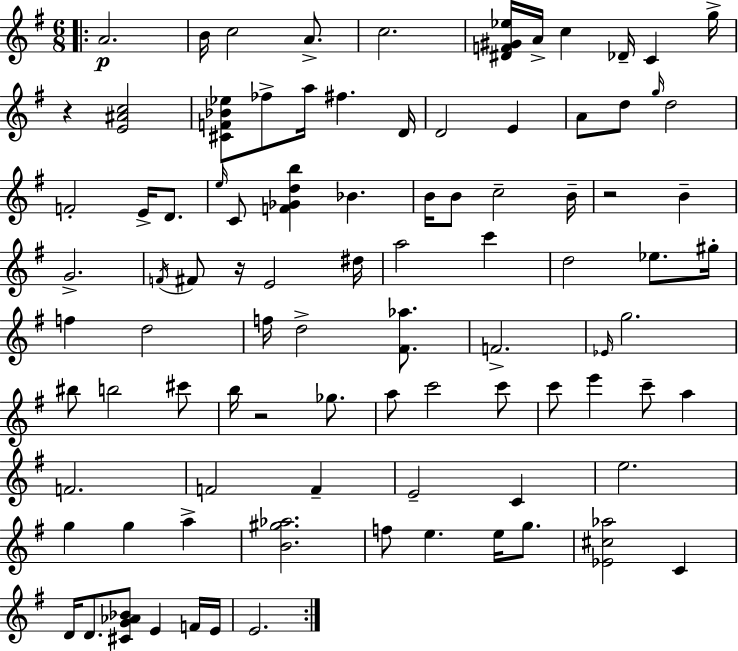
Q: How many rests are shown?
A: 4